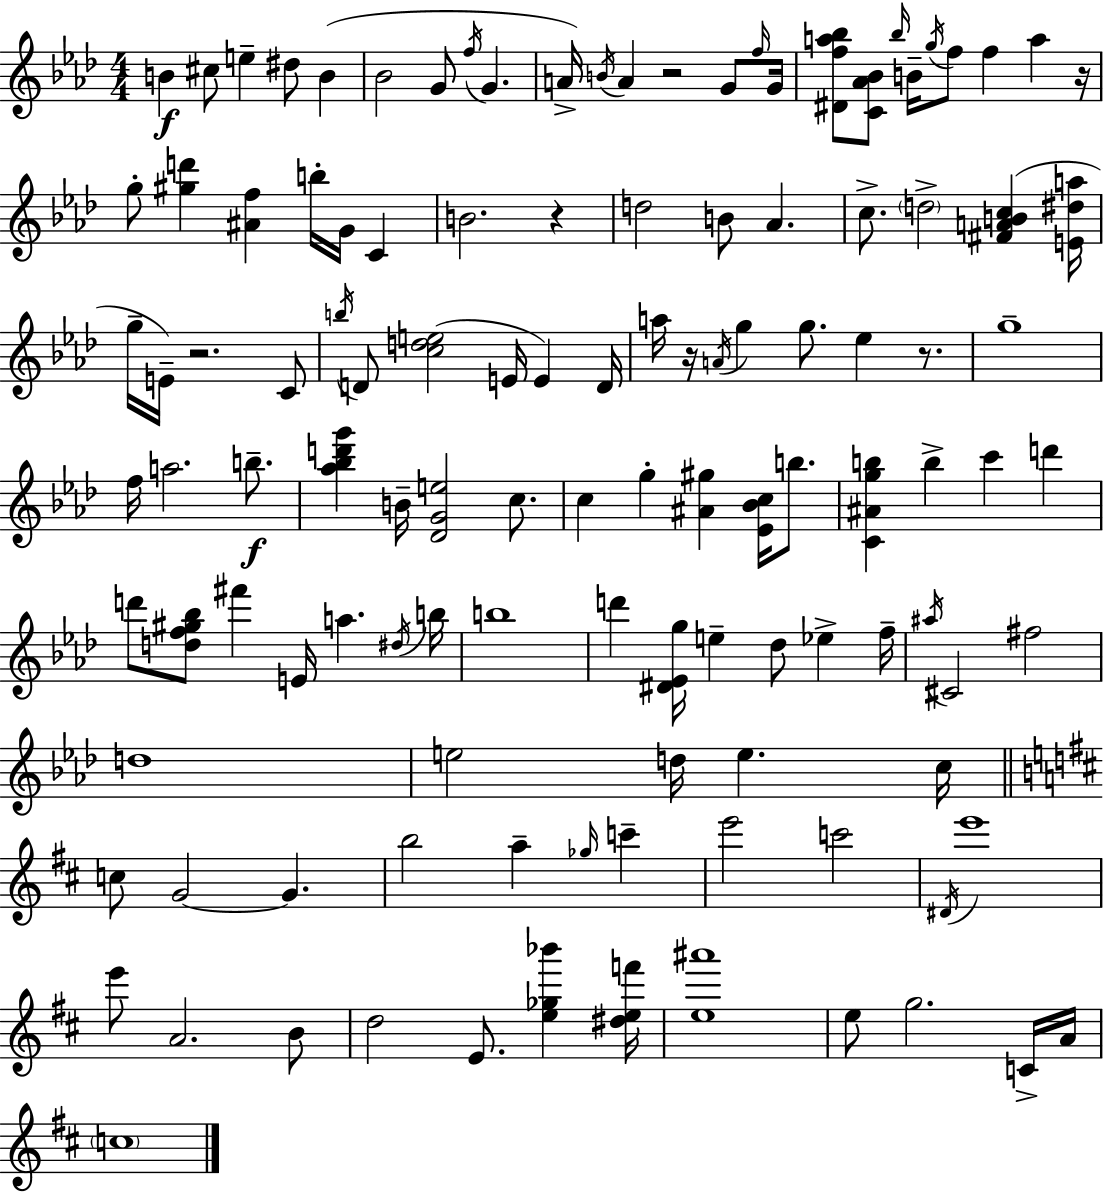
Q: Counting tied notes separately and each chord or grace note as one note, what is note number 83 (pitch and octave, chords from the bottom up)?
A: A#5